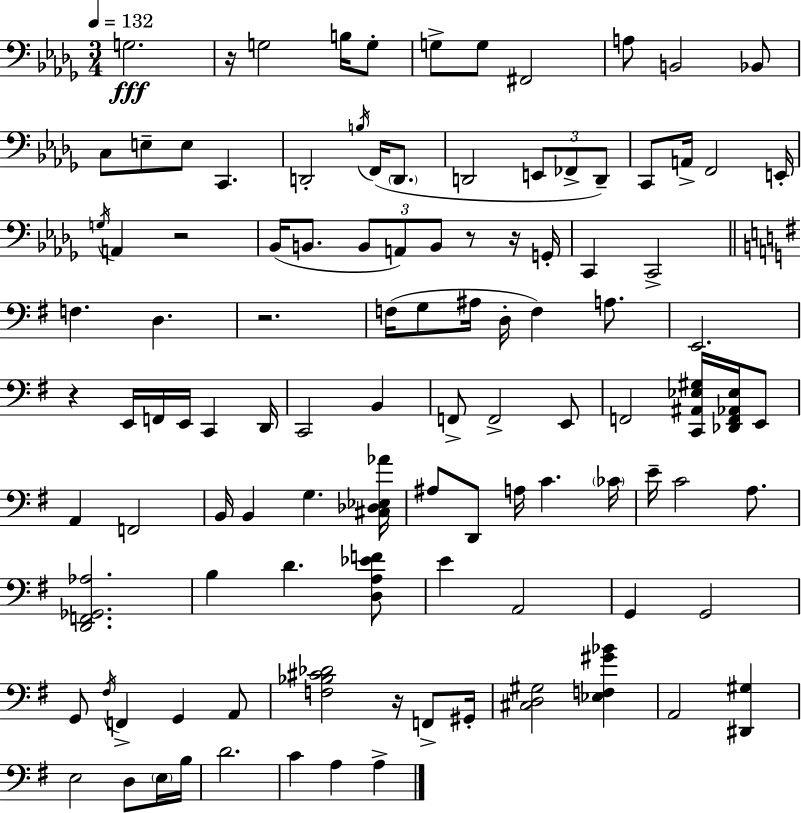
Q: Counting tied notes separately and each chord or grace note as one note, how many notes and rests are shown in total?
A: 108